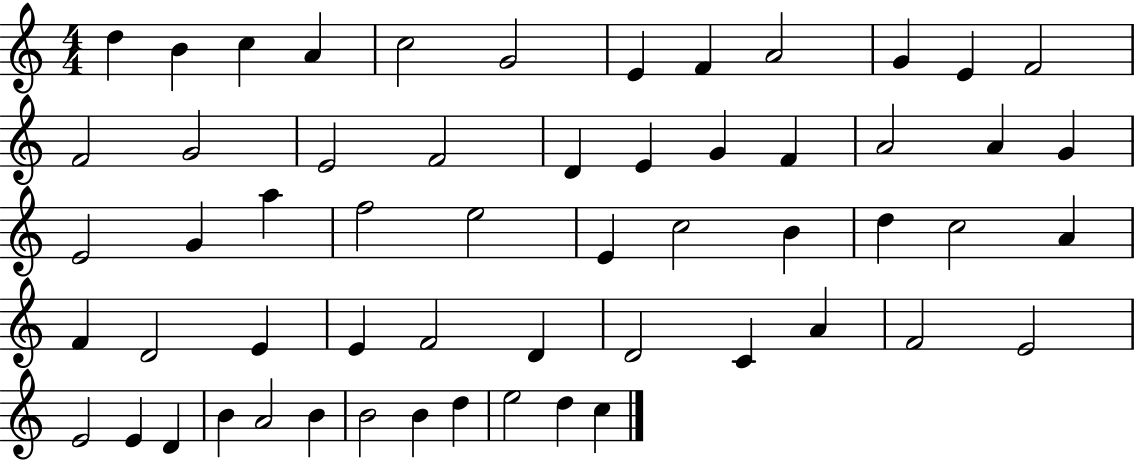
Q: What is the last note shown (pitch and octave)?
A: C5